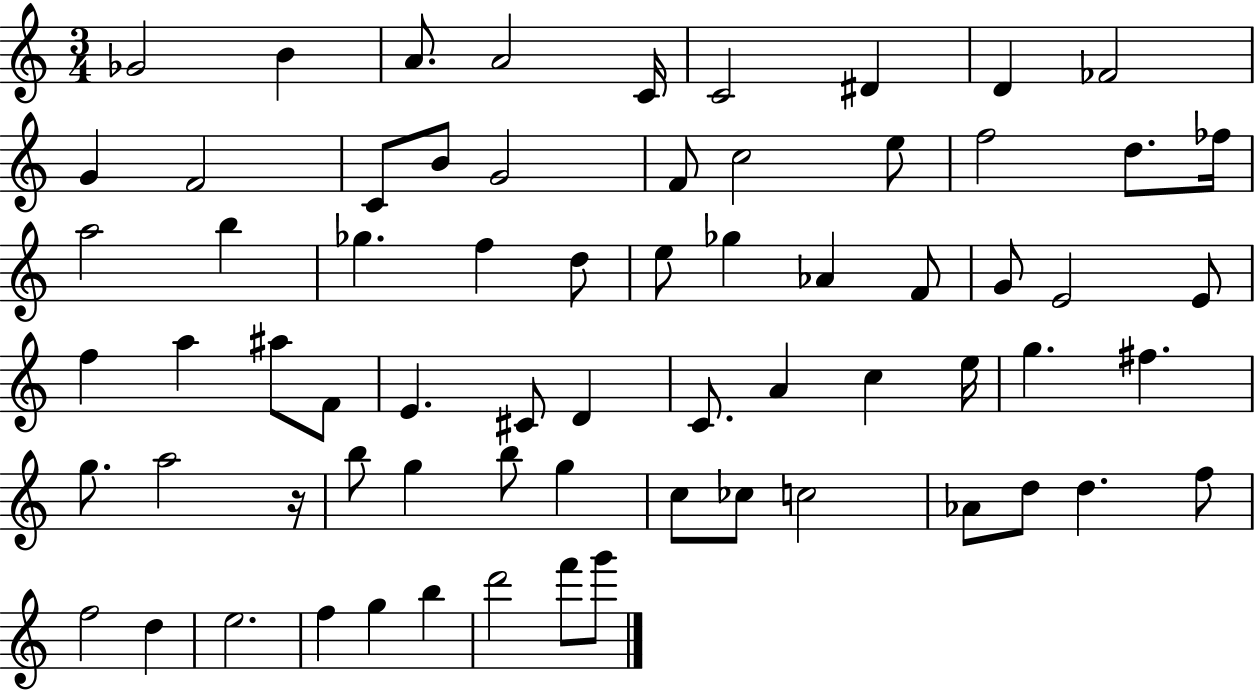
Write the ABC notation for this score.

X:1
T:
M:3/4
L:1/8
K:C
_G4 B2 | A3/2 A4 C/2 | C4 ^D2 | D2 _F4 |
G2 F4 | C B G4 | F c4 e | f4 d3/2 _f/2 |
a4 b2 | _g3 f2 d | e _g2 _A2 F | G E4 E |
f2 a2 ^a F | E3 ^C D2 | C3/2 A2 c2 e/2 | g3 ^f3 |
g3/2 a4 z/2 | b g2 b g2 | c _c =c4 | _A d d3 f |
f4 d2 | e6 | f2 g2 b2 | d'4 f' g' |]